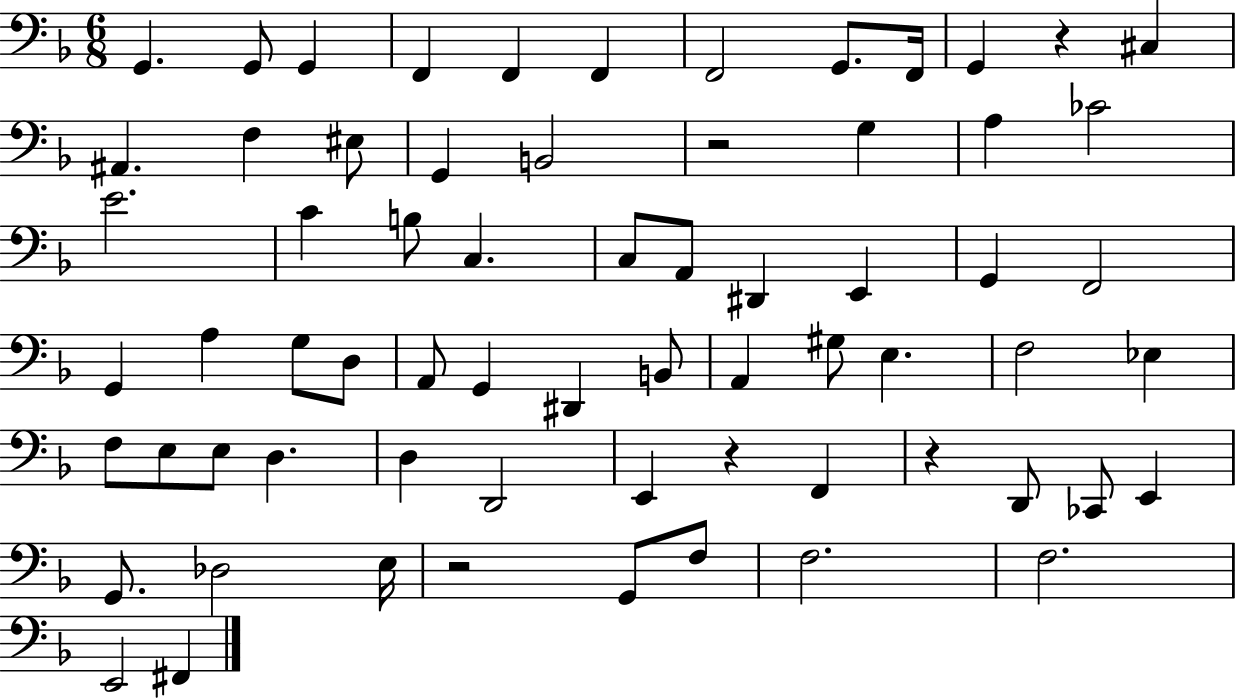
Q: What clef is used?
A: bass